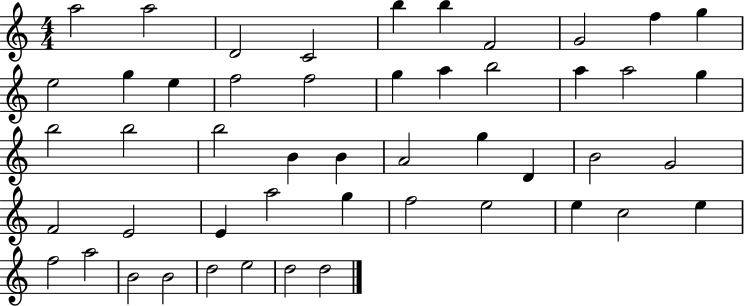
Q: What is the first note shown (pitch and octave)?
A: A5